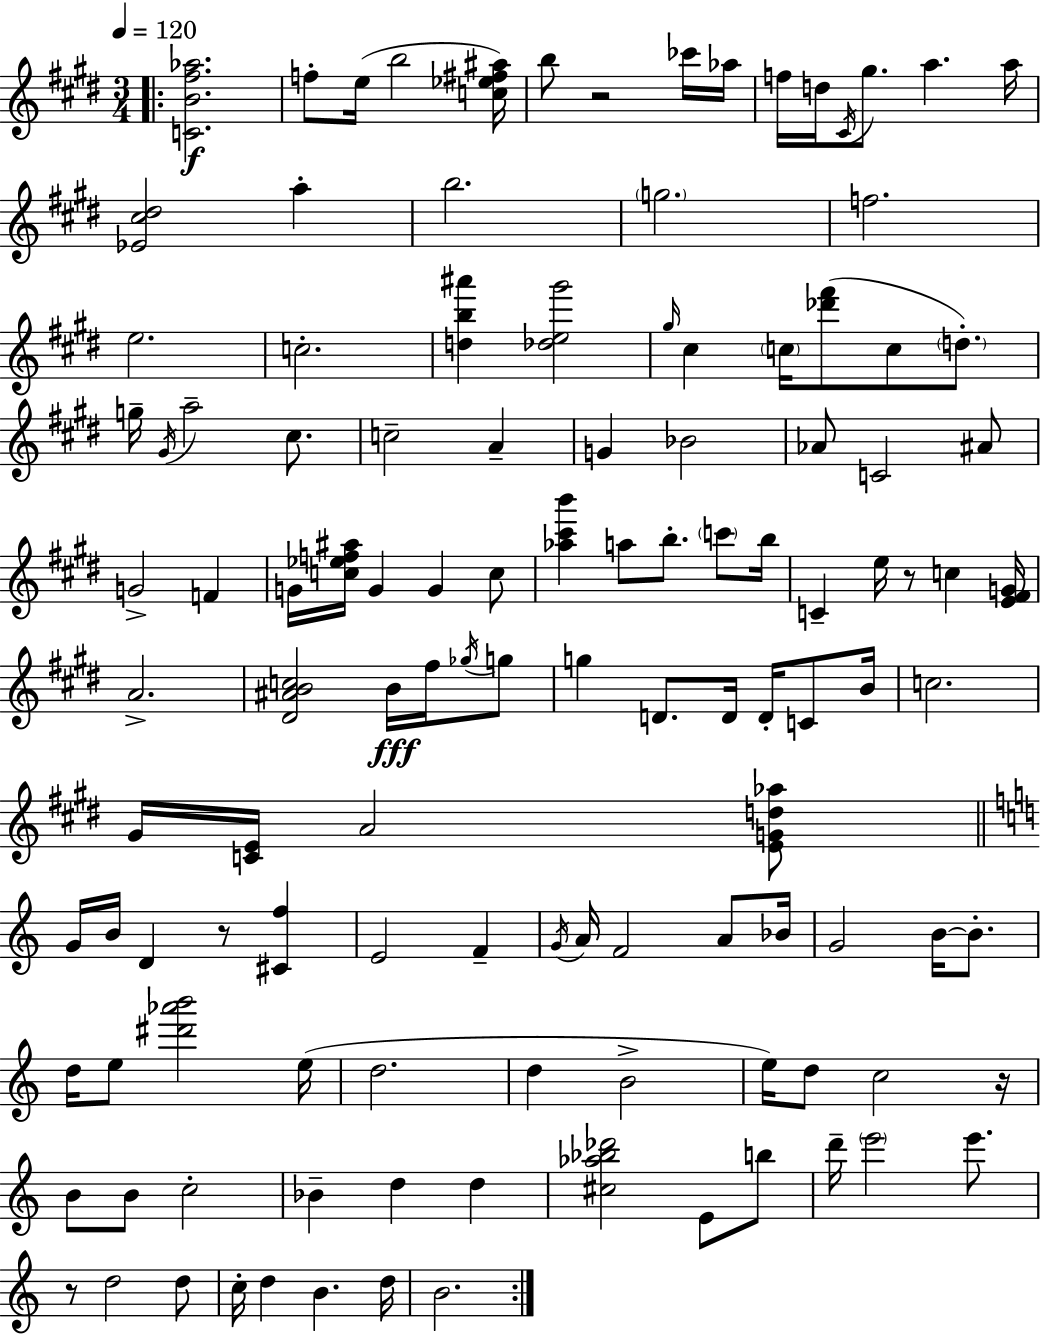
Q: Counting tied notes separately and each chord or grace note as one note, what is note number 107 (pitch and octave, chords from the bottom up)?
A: D6